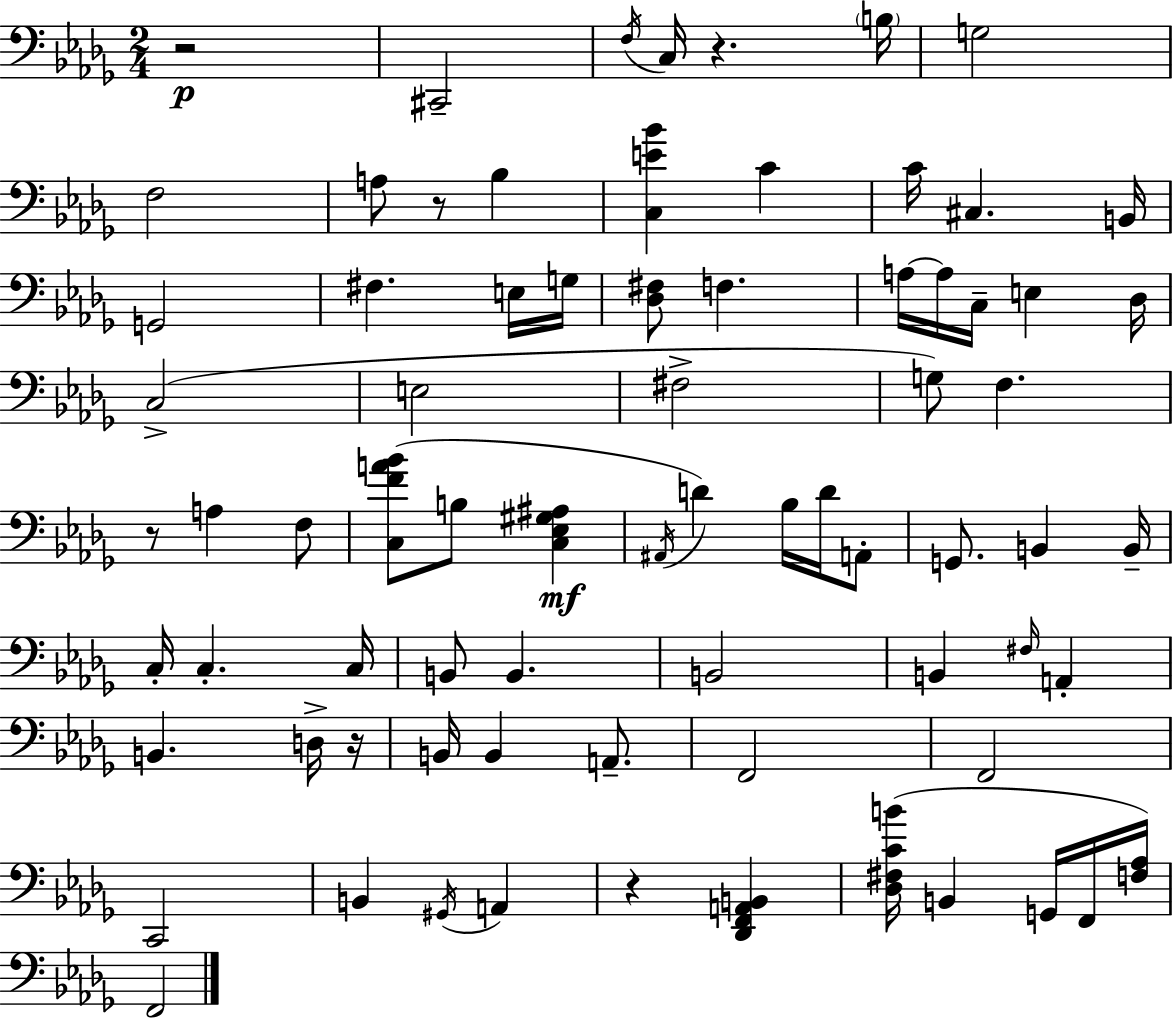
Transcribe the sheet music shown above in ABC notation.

X:1
T:
M:2/4
L:1/8
K:Bbm clef=bass
!p!z4 | !tenuto!^C,,4 | {/F,/2} C,/2 z3 =B,/2 | =G,4 |
F,4 | =A, z B,2 | [C,=EB]2 C2 | C/2 ^C,3 =B,,/2 |
=G,,4 | ^F,3 =E,/2 =G,/2 | [D,^F,] =F,3 | =A,/2- =A,/2 !tenuto!C,/2 =E,2 D,/2 |
(!accent!C,4 | =E,4 | !accent!^F,4 | =G,) F,3 |
z =A,2 F, | ([C,F=AB] =B, !mf![C,E,^G,^A,]2 | {/^A,,/2} =D2) B,/2 =D/2 .=A,, | =G,,3/2 =B,,2 !tenuto!=B,,/2 |
.C,/2 .C,3 C,/2 | =B,, =B,,3 | =B,,4 | =B,,2 {^F,/2} .=A,,2 |
=B,,3 !accent!=D,/2 z/2 | =B,,/2 =B,,2 !tenuto!=A,,3/2 | F,,4 | F,,4 |
C,,4 | =B,,2 {/^G,,/2} =A,,2 | z2 [D,,F,,=A,,=B,,]2 | ([D,^F,C=B]/2 =B,,2 =G,,/2 =F,,/2 [=F,A,]/2) |
F,,4 |]